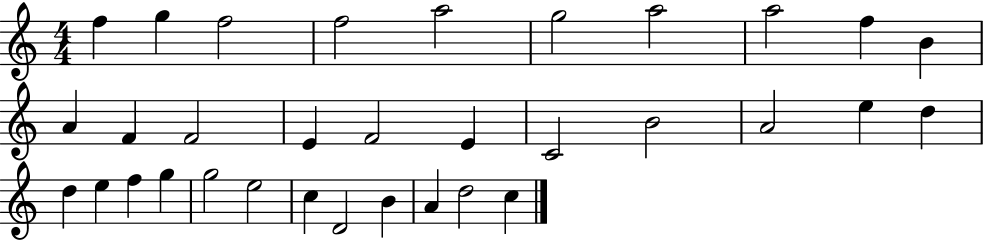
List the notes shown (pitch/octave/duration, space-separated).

F5/q G5/q F5/h F5/h A5/h G5/h A5/h A5/h F5/q B4/q A4/q F4/q F4/h E4/q F4/h E4/q C4/h B4/h A4/h E5/q D5/q D5/q E5/q F5/q G5/q G5/h E5/h C5/q D4/h B4/q A4/q D5/h C5/q